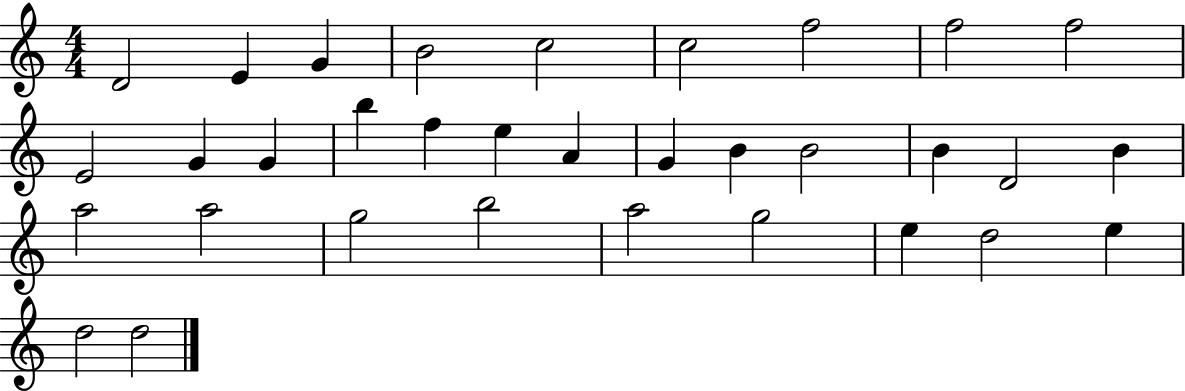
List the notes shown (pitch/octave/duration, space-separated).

D4/h E4/q G4/q B4/h C5/h C5/h F5/h F5/h F5/h E4/h G4/q G4/q B5/q F5/q E5/q A4/q G4/q B4/q B4/h B4/q D4/h B4/q A5/h A5/h G5/h B5/h A5/h G5/h E5/q D5/h E5/q D5/h D5/h